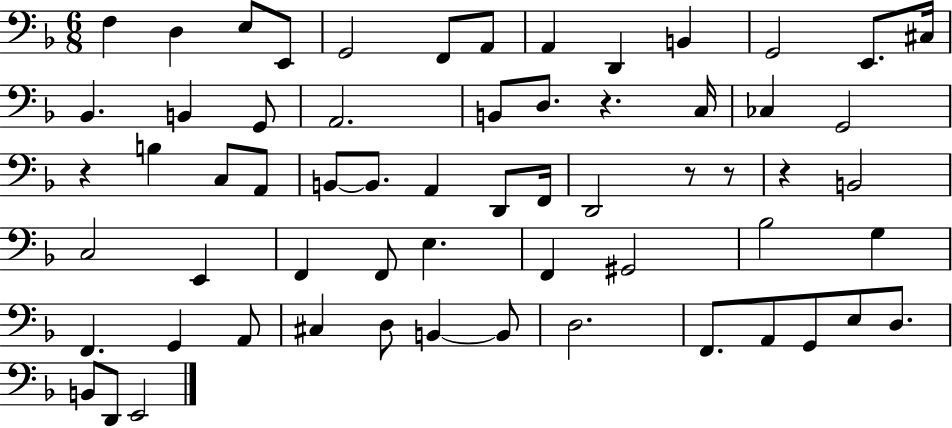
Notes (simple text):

F3/q D3/q E3/e E2/e G2/h F2/e A2/e A2/q D2/q B2/q G2/h E2/e. C#3/s Bb2/q. B2/q G2/e A2/h. B2/e D3/e. R/q. C3/s Cb3/q G2/h R/q B3/q C3/e A2/e B2/e B2/e. A2/q D2/e F2/s D2/h R/e R/e R/q B2/h C3/h E2/q F2/q F2/e E3/q. F2/q G#2/h Bb3/h G3/q F2/q. G2/q A2/e C#3/q D3/e B2/q B2/e D3/h. F2/e. A2/e G2/e E3/e D3/e. B2/e D2/e E2/h